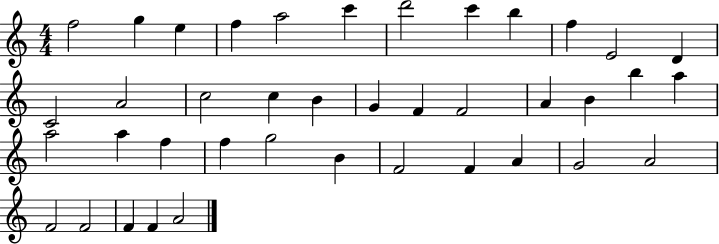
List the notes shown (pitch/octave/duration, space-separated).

F5/h G5/q E5/q F5/q A5/h C6/q D6/h C6/q B5/q F5/q E4/h D4/q C4/h A4/h C5/h C5/q B4/q G4/q F4/q F4/h A4/q B4/q B5/q A5/q A5/h A5/q F5/q F5/q G5/h B4/q F4/h F4/q A4/q G4/h A4/h F4/h F4/h F4/q F4/q A4/h